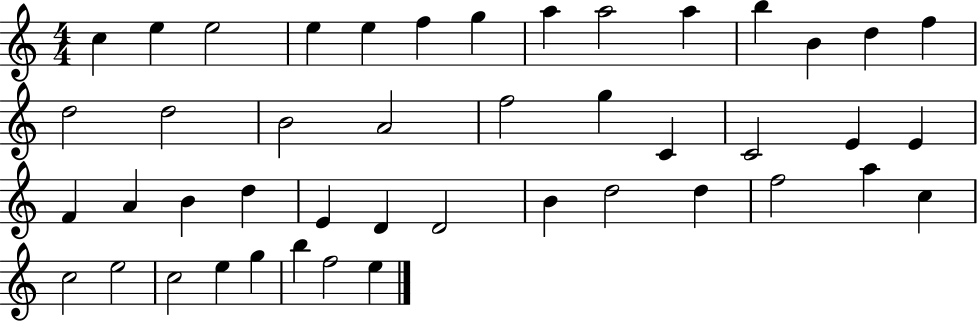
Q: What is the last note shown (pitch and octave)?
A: E5